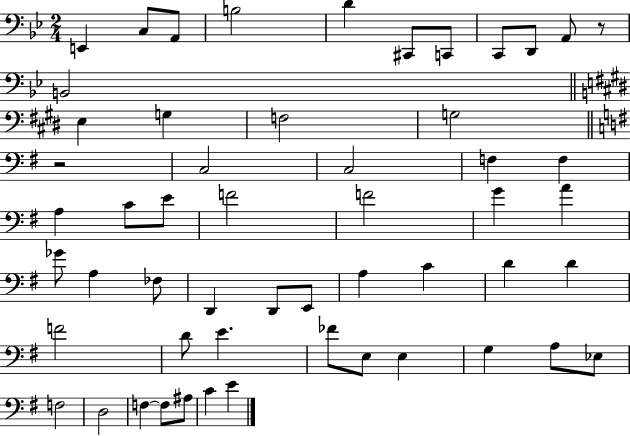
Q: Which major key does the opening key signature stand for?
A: Bb major